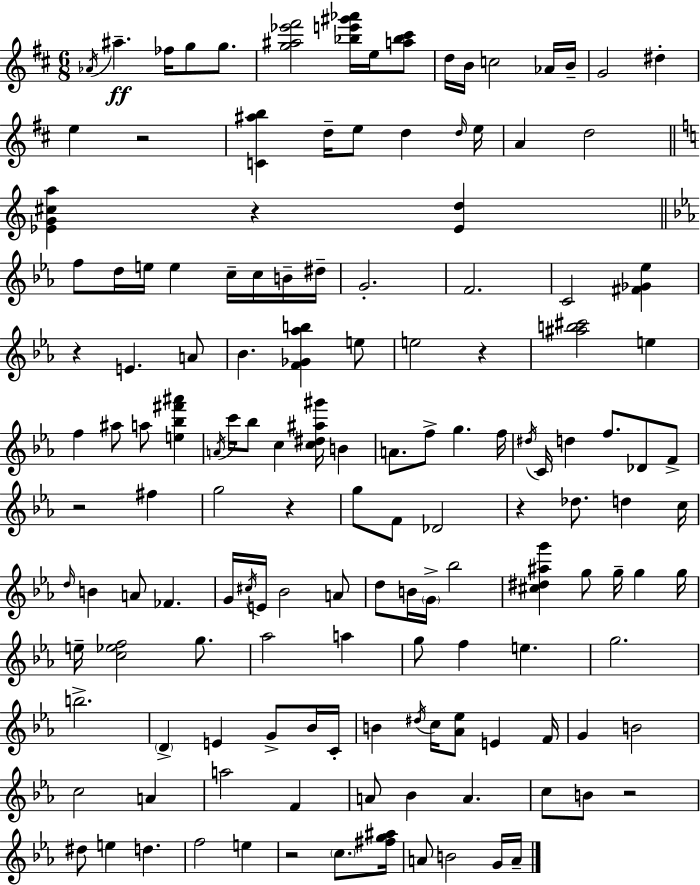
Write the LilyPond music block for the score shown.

{
  \clef treble
  \numericTimeSignature
  \time 6/8
  \key d \major
  \acciaccatura { aes'16 }\ff ais''4.-- fes''16 g''8 g''8. | <g'' ais'' ees''' fis'''>2 <bes'' e''' gis''' aes'''>16 e''16 <a'' bes'' cis'''>8 | d''16 b'16 c''2 aes'16 b'16-- | g'2 dis''4-. | \break e''4 r2 | <c' ais'' b''>4 d''16-- e''8 d''4 \grace { d''16 } e''16 | a'4 d''2 | \bar "||" \break \key a \minor <ees' g' cis'' a''>4 r4 <ees' d''>4 | \bar "||" \break \key c \minor f''8 d''16 e''16 e''4 c''16-- c''16 b'16-- dis''16-- | g'2.-. | f'2. | c'2 <fis' ges' ees''>4 | \break r4 e'4. a'8 | bes'4. <f' ges' aes'' b''>4 e''8 | e''2 r4 | <ais'' b'' cis'''>2 e''4 | \break f''4 ais''8 a''8 <e'' bes'' fis''' ais'''>4 | \acciaccatura { a'16 } c'''16 bes''8 c''4 <c'' dis'' ais'' gis'''>16 b'4 | a'8. f''8-> g''4. f''16 | \acciaccatura { dis''16 } c'16 d''4 f''8. des'8 f'8-> | \break r2 fis''4 | g''2 r4 | g''8 f'8 des'2 | r4 des''8. d''4 c''16 | \break \grace { d''16 } b'4 a'8 fes'4. | g'16 \acciaccatura { cis''16 } e'16 bes'2 a'8 | d''8 b'16 \parenthesize g'16-> bes''2 | <cis'' dis'' ais'' g'''>4 g''8 g''16-- g''4 g''16 | \break e''16-- <c'' ees'' f''>2 g''8. | aes''2 a''4 | g''8 f''4 e''4. | g''2. | \break b''2.-> | \parenthesize d'4-> e'4 g'8-> bes'16 c'16-. | b'4 \acciaccatura { dis''16 } c''16 <aes' ees''>8 e'4 f'16 | g'4 b'2 | \break c''2 a'4 | a''2 f'4 | a'8 bes'4 a'4. | c''8 b'8 r2 | \break dis''8 e''4 d''4. | f''2 e''4 | r2 \parenthesize c''8. <fis'' g'' ais''>16 | a'8 b'2 g'16 a'16-- | \break \bar "|."
}